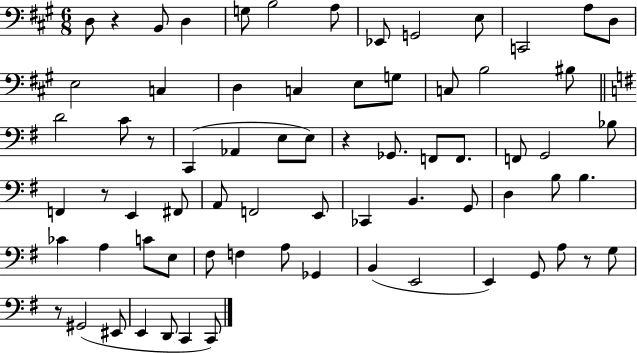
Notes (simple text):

D3/e R/q B2/e D3/q G3/e B3/h A3/e Eb2/e G2/h E3/e C2/h A3/e D3/e E3/h C3/q D3/q C3/q E3/e G3/e C3/e B3/h B#3/e D4/h C4/e R/e C2/q Ab2/q E3/e E3/e R/q Gb2/e. F2/e F2/e. F2/e G2/h Bb3/e F2/q R/e E2/q F#2/e A2/e F2/h E2/e Cb2/q B2/q. G2/e D3/q B3/e B3/q. Cb4/q A3/q C4/e E3/e F#3/e F3/q A3/e Gb2/q B2/q E2/h E2/q G2/e A3/e R/e G3/e R/e G#2/h E#2/e E2/q D2/e C2/q C2/e